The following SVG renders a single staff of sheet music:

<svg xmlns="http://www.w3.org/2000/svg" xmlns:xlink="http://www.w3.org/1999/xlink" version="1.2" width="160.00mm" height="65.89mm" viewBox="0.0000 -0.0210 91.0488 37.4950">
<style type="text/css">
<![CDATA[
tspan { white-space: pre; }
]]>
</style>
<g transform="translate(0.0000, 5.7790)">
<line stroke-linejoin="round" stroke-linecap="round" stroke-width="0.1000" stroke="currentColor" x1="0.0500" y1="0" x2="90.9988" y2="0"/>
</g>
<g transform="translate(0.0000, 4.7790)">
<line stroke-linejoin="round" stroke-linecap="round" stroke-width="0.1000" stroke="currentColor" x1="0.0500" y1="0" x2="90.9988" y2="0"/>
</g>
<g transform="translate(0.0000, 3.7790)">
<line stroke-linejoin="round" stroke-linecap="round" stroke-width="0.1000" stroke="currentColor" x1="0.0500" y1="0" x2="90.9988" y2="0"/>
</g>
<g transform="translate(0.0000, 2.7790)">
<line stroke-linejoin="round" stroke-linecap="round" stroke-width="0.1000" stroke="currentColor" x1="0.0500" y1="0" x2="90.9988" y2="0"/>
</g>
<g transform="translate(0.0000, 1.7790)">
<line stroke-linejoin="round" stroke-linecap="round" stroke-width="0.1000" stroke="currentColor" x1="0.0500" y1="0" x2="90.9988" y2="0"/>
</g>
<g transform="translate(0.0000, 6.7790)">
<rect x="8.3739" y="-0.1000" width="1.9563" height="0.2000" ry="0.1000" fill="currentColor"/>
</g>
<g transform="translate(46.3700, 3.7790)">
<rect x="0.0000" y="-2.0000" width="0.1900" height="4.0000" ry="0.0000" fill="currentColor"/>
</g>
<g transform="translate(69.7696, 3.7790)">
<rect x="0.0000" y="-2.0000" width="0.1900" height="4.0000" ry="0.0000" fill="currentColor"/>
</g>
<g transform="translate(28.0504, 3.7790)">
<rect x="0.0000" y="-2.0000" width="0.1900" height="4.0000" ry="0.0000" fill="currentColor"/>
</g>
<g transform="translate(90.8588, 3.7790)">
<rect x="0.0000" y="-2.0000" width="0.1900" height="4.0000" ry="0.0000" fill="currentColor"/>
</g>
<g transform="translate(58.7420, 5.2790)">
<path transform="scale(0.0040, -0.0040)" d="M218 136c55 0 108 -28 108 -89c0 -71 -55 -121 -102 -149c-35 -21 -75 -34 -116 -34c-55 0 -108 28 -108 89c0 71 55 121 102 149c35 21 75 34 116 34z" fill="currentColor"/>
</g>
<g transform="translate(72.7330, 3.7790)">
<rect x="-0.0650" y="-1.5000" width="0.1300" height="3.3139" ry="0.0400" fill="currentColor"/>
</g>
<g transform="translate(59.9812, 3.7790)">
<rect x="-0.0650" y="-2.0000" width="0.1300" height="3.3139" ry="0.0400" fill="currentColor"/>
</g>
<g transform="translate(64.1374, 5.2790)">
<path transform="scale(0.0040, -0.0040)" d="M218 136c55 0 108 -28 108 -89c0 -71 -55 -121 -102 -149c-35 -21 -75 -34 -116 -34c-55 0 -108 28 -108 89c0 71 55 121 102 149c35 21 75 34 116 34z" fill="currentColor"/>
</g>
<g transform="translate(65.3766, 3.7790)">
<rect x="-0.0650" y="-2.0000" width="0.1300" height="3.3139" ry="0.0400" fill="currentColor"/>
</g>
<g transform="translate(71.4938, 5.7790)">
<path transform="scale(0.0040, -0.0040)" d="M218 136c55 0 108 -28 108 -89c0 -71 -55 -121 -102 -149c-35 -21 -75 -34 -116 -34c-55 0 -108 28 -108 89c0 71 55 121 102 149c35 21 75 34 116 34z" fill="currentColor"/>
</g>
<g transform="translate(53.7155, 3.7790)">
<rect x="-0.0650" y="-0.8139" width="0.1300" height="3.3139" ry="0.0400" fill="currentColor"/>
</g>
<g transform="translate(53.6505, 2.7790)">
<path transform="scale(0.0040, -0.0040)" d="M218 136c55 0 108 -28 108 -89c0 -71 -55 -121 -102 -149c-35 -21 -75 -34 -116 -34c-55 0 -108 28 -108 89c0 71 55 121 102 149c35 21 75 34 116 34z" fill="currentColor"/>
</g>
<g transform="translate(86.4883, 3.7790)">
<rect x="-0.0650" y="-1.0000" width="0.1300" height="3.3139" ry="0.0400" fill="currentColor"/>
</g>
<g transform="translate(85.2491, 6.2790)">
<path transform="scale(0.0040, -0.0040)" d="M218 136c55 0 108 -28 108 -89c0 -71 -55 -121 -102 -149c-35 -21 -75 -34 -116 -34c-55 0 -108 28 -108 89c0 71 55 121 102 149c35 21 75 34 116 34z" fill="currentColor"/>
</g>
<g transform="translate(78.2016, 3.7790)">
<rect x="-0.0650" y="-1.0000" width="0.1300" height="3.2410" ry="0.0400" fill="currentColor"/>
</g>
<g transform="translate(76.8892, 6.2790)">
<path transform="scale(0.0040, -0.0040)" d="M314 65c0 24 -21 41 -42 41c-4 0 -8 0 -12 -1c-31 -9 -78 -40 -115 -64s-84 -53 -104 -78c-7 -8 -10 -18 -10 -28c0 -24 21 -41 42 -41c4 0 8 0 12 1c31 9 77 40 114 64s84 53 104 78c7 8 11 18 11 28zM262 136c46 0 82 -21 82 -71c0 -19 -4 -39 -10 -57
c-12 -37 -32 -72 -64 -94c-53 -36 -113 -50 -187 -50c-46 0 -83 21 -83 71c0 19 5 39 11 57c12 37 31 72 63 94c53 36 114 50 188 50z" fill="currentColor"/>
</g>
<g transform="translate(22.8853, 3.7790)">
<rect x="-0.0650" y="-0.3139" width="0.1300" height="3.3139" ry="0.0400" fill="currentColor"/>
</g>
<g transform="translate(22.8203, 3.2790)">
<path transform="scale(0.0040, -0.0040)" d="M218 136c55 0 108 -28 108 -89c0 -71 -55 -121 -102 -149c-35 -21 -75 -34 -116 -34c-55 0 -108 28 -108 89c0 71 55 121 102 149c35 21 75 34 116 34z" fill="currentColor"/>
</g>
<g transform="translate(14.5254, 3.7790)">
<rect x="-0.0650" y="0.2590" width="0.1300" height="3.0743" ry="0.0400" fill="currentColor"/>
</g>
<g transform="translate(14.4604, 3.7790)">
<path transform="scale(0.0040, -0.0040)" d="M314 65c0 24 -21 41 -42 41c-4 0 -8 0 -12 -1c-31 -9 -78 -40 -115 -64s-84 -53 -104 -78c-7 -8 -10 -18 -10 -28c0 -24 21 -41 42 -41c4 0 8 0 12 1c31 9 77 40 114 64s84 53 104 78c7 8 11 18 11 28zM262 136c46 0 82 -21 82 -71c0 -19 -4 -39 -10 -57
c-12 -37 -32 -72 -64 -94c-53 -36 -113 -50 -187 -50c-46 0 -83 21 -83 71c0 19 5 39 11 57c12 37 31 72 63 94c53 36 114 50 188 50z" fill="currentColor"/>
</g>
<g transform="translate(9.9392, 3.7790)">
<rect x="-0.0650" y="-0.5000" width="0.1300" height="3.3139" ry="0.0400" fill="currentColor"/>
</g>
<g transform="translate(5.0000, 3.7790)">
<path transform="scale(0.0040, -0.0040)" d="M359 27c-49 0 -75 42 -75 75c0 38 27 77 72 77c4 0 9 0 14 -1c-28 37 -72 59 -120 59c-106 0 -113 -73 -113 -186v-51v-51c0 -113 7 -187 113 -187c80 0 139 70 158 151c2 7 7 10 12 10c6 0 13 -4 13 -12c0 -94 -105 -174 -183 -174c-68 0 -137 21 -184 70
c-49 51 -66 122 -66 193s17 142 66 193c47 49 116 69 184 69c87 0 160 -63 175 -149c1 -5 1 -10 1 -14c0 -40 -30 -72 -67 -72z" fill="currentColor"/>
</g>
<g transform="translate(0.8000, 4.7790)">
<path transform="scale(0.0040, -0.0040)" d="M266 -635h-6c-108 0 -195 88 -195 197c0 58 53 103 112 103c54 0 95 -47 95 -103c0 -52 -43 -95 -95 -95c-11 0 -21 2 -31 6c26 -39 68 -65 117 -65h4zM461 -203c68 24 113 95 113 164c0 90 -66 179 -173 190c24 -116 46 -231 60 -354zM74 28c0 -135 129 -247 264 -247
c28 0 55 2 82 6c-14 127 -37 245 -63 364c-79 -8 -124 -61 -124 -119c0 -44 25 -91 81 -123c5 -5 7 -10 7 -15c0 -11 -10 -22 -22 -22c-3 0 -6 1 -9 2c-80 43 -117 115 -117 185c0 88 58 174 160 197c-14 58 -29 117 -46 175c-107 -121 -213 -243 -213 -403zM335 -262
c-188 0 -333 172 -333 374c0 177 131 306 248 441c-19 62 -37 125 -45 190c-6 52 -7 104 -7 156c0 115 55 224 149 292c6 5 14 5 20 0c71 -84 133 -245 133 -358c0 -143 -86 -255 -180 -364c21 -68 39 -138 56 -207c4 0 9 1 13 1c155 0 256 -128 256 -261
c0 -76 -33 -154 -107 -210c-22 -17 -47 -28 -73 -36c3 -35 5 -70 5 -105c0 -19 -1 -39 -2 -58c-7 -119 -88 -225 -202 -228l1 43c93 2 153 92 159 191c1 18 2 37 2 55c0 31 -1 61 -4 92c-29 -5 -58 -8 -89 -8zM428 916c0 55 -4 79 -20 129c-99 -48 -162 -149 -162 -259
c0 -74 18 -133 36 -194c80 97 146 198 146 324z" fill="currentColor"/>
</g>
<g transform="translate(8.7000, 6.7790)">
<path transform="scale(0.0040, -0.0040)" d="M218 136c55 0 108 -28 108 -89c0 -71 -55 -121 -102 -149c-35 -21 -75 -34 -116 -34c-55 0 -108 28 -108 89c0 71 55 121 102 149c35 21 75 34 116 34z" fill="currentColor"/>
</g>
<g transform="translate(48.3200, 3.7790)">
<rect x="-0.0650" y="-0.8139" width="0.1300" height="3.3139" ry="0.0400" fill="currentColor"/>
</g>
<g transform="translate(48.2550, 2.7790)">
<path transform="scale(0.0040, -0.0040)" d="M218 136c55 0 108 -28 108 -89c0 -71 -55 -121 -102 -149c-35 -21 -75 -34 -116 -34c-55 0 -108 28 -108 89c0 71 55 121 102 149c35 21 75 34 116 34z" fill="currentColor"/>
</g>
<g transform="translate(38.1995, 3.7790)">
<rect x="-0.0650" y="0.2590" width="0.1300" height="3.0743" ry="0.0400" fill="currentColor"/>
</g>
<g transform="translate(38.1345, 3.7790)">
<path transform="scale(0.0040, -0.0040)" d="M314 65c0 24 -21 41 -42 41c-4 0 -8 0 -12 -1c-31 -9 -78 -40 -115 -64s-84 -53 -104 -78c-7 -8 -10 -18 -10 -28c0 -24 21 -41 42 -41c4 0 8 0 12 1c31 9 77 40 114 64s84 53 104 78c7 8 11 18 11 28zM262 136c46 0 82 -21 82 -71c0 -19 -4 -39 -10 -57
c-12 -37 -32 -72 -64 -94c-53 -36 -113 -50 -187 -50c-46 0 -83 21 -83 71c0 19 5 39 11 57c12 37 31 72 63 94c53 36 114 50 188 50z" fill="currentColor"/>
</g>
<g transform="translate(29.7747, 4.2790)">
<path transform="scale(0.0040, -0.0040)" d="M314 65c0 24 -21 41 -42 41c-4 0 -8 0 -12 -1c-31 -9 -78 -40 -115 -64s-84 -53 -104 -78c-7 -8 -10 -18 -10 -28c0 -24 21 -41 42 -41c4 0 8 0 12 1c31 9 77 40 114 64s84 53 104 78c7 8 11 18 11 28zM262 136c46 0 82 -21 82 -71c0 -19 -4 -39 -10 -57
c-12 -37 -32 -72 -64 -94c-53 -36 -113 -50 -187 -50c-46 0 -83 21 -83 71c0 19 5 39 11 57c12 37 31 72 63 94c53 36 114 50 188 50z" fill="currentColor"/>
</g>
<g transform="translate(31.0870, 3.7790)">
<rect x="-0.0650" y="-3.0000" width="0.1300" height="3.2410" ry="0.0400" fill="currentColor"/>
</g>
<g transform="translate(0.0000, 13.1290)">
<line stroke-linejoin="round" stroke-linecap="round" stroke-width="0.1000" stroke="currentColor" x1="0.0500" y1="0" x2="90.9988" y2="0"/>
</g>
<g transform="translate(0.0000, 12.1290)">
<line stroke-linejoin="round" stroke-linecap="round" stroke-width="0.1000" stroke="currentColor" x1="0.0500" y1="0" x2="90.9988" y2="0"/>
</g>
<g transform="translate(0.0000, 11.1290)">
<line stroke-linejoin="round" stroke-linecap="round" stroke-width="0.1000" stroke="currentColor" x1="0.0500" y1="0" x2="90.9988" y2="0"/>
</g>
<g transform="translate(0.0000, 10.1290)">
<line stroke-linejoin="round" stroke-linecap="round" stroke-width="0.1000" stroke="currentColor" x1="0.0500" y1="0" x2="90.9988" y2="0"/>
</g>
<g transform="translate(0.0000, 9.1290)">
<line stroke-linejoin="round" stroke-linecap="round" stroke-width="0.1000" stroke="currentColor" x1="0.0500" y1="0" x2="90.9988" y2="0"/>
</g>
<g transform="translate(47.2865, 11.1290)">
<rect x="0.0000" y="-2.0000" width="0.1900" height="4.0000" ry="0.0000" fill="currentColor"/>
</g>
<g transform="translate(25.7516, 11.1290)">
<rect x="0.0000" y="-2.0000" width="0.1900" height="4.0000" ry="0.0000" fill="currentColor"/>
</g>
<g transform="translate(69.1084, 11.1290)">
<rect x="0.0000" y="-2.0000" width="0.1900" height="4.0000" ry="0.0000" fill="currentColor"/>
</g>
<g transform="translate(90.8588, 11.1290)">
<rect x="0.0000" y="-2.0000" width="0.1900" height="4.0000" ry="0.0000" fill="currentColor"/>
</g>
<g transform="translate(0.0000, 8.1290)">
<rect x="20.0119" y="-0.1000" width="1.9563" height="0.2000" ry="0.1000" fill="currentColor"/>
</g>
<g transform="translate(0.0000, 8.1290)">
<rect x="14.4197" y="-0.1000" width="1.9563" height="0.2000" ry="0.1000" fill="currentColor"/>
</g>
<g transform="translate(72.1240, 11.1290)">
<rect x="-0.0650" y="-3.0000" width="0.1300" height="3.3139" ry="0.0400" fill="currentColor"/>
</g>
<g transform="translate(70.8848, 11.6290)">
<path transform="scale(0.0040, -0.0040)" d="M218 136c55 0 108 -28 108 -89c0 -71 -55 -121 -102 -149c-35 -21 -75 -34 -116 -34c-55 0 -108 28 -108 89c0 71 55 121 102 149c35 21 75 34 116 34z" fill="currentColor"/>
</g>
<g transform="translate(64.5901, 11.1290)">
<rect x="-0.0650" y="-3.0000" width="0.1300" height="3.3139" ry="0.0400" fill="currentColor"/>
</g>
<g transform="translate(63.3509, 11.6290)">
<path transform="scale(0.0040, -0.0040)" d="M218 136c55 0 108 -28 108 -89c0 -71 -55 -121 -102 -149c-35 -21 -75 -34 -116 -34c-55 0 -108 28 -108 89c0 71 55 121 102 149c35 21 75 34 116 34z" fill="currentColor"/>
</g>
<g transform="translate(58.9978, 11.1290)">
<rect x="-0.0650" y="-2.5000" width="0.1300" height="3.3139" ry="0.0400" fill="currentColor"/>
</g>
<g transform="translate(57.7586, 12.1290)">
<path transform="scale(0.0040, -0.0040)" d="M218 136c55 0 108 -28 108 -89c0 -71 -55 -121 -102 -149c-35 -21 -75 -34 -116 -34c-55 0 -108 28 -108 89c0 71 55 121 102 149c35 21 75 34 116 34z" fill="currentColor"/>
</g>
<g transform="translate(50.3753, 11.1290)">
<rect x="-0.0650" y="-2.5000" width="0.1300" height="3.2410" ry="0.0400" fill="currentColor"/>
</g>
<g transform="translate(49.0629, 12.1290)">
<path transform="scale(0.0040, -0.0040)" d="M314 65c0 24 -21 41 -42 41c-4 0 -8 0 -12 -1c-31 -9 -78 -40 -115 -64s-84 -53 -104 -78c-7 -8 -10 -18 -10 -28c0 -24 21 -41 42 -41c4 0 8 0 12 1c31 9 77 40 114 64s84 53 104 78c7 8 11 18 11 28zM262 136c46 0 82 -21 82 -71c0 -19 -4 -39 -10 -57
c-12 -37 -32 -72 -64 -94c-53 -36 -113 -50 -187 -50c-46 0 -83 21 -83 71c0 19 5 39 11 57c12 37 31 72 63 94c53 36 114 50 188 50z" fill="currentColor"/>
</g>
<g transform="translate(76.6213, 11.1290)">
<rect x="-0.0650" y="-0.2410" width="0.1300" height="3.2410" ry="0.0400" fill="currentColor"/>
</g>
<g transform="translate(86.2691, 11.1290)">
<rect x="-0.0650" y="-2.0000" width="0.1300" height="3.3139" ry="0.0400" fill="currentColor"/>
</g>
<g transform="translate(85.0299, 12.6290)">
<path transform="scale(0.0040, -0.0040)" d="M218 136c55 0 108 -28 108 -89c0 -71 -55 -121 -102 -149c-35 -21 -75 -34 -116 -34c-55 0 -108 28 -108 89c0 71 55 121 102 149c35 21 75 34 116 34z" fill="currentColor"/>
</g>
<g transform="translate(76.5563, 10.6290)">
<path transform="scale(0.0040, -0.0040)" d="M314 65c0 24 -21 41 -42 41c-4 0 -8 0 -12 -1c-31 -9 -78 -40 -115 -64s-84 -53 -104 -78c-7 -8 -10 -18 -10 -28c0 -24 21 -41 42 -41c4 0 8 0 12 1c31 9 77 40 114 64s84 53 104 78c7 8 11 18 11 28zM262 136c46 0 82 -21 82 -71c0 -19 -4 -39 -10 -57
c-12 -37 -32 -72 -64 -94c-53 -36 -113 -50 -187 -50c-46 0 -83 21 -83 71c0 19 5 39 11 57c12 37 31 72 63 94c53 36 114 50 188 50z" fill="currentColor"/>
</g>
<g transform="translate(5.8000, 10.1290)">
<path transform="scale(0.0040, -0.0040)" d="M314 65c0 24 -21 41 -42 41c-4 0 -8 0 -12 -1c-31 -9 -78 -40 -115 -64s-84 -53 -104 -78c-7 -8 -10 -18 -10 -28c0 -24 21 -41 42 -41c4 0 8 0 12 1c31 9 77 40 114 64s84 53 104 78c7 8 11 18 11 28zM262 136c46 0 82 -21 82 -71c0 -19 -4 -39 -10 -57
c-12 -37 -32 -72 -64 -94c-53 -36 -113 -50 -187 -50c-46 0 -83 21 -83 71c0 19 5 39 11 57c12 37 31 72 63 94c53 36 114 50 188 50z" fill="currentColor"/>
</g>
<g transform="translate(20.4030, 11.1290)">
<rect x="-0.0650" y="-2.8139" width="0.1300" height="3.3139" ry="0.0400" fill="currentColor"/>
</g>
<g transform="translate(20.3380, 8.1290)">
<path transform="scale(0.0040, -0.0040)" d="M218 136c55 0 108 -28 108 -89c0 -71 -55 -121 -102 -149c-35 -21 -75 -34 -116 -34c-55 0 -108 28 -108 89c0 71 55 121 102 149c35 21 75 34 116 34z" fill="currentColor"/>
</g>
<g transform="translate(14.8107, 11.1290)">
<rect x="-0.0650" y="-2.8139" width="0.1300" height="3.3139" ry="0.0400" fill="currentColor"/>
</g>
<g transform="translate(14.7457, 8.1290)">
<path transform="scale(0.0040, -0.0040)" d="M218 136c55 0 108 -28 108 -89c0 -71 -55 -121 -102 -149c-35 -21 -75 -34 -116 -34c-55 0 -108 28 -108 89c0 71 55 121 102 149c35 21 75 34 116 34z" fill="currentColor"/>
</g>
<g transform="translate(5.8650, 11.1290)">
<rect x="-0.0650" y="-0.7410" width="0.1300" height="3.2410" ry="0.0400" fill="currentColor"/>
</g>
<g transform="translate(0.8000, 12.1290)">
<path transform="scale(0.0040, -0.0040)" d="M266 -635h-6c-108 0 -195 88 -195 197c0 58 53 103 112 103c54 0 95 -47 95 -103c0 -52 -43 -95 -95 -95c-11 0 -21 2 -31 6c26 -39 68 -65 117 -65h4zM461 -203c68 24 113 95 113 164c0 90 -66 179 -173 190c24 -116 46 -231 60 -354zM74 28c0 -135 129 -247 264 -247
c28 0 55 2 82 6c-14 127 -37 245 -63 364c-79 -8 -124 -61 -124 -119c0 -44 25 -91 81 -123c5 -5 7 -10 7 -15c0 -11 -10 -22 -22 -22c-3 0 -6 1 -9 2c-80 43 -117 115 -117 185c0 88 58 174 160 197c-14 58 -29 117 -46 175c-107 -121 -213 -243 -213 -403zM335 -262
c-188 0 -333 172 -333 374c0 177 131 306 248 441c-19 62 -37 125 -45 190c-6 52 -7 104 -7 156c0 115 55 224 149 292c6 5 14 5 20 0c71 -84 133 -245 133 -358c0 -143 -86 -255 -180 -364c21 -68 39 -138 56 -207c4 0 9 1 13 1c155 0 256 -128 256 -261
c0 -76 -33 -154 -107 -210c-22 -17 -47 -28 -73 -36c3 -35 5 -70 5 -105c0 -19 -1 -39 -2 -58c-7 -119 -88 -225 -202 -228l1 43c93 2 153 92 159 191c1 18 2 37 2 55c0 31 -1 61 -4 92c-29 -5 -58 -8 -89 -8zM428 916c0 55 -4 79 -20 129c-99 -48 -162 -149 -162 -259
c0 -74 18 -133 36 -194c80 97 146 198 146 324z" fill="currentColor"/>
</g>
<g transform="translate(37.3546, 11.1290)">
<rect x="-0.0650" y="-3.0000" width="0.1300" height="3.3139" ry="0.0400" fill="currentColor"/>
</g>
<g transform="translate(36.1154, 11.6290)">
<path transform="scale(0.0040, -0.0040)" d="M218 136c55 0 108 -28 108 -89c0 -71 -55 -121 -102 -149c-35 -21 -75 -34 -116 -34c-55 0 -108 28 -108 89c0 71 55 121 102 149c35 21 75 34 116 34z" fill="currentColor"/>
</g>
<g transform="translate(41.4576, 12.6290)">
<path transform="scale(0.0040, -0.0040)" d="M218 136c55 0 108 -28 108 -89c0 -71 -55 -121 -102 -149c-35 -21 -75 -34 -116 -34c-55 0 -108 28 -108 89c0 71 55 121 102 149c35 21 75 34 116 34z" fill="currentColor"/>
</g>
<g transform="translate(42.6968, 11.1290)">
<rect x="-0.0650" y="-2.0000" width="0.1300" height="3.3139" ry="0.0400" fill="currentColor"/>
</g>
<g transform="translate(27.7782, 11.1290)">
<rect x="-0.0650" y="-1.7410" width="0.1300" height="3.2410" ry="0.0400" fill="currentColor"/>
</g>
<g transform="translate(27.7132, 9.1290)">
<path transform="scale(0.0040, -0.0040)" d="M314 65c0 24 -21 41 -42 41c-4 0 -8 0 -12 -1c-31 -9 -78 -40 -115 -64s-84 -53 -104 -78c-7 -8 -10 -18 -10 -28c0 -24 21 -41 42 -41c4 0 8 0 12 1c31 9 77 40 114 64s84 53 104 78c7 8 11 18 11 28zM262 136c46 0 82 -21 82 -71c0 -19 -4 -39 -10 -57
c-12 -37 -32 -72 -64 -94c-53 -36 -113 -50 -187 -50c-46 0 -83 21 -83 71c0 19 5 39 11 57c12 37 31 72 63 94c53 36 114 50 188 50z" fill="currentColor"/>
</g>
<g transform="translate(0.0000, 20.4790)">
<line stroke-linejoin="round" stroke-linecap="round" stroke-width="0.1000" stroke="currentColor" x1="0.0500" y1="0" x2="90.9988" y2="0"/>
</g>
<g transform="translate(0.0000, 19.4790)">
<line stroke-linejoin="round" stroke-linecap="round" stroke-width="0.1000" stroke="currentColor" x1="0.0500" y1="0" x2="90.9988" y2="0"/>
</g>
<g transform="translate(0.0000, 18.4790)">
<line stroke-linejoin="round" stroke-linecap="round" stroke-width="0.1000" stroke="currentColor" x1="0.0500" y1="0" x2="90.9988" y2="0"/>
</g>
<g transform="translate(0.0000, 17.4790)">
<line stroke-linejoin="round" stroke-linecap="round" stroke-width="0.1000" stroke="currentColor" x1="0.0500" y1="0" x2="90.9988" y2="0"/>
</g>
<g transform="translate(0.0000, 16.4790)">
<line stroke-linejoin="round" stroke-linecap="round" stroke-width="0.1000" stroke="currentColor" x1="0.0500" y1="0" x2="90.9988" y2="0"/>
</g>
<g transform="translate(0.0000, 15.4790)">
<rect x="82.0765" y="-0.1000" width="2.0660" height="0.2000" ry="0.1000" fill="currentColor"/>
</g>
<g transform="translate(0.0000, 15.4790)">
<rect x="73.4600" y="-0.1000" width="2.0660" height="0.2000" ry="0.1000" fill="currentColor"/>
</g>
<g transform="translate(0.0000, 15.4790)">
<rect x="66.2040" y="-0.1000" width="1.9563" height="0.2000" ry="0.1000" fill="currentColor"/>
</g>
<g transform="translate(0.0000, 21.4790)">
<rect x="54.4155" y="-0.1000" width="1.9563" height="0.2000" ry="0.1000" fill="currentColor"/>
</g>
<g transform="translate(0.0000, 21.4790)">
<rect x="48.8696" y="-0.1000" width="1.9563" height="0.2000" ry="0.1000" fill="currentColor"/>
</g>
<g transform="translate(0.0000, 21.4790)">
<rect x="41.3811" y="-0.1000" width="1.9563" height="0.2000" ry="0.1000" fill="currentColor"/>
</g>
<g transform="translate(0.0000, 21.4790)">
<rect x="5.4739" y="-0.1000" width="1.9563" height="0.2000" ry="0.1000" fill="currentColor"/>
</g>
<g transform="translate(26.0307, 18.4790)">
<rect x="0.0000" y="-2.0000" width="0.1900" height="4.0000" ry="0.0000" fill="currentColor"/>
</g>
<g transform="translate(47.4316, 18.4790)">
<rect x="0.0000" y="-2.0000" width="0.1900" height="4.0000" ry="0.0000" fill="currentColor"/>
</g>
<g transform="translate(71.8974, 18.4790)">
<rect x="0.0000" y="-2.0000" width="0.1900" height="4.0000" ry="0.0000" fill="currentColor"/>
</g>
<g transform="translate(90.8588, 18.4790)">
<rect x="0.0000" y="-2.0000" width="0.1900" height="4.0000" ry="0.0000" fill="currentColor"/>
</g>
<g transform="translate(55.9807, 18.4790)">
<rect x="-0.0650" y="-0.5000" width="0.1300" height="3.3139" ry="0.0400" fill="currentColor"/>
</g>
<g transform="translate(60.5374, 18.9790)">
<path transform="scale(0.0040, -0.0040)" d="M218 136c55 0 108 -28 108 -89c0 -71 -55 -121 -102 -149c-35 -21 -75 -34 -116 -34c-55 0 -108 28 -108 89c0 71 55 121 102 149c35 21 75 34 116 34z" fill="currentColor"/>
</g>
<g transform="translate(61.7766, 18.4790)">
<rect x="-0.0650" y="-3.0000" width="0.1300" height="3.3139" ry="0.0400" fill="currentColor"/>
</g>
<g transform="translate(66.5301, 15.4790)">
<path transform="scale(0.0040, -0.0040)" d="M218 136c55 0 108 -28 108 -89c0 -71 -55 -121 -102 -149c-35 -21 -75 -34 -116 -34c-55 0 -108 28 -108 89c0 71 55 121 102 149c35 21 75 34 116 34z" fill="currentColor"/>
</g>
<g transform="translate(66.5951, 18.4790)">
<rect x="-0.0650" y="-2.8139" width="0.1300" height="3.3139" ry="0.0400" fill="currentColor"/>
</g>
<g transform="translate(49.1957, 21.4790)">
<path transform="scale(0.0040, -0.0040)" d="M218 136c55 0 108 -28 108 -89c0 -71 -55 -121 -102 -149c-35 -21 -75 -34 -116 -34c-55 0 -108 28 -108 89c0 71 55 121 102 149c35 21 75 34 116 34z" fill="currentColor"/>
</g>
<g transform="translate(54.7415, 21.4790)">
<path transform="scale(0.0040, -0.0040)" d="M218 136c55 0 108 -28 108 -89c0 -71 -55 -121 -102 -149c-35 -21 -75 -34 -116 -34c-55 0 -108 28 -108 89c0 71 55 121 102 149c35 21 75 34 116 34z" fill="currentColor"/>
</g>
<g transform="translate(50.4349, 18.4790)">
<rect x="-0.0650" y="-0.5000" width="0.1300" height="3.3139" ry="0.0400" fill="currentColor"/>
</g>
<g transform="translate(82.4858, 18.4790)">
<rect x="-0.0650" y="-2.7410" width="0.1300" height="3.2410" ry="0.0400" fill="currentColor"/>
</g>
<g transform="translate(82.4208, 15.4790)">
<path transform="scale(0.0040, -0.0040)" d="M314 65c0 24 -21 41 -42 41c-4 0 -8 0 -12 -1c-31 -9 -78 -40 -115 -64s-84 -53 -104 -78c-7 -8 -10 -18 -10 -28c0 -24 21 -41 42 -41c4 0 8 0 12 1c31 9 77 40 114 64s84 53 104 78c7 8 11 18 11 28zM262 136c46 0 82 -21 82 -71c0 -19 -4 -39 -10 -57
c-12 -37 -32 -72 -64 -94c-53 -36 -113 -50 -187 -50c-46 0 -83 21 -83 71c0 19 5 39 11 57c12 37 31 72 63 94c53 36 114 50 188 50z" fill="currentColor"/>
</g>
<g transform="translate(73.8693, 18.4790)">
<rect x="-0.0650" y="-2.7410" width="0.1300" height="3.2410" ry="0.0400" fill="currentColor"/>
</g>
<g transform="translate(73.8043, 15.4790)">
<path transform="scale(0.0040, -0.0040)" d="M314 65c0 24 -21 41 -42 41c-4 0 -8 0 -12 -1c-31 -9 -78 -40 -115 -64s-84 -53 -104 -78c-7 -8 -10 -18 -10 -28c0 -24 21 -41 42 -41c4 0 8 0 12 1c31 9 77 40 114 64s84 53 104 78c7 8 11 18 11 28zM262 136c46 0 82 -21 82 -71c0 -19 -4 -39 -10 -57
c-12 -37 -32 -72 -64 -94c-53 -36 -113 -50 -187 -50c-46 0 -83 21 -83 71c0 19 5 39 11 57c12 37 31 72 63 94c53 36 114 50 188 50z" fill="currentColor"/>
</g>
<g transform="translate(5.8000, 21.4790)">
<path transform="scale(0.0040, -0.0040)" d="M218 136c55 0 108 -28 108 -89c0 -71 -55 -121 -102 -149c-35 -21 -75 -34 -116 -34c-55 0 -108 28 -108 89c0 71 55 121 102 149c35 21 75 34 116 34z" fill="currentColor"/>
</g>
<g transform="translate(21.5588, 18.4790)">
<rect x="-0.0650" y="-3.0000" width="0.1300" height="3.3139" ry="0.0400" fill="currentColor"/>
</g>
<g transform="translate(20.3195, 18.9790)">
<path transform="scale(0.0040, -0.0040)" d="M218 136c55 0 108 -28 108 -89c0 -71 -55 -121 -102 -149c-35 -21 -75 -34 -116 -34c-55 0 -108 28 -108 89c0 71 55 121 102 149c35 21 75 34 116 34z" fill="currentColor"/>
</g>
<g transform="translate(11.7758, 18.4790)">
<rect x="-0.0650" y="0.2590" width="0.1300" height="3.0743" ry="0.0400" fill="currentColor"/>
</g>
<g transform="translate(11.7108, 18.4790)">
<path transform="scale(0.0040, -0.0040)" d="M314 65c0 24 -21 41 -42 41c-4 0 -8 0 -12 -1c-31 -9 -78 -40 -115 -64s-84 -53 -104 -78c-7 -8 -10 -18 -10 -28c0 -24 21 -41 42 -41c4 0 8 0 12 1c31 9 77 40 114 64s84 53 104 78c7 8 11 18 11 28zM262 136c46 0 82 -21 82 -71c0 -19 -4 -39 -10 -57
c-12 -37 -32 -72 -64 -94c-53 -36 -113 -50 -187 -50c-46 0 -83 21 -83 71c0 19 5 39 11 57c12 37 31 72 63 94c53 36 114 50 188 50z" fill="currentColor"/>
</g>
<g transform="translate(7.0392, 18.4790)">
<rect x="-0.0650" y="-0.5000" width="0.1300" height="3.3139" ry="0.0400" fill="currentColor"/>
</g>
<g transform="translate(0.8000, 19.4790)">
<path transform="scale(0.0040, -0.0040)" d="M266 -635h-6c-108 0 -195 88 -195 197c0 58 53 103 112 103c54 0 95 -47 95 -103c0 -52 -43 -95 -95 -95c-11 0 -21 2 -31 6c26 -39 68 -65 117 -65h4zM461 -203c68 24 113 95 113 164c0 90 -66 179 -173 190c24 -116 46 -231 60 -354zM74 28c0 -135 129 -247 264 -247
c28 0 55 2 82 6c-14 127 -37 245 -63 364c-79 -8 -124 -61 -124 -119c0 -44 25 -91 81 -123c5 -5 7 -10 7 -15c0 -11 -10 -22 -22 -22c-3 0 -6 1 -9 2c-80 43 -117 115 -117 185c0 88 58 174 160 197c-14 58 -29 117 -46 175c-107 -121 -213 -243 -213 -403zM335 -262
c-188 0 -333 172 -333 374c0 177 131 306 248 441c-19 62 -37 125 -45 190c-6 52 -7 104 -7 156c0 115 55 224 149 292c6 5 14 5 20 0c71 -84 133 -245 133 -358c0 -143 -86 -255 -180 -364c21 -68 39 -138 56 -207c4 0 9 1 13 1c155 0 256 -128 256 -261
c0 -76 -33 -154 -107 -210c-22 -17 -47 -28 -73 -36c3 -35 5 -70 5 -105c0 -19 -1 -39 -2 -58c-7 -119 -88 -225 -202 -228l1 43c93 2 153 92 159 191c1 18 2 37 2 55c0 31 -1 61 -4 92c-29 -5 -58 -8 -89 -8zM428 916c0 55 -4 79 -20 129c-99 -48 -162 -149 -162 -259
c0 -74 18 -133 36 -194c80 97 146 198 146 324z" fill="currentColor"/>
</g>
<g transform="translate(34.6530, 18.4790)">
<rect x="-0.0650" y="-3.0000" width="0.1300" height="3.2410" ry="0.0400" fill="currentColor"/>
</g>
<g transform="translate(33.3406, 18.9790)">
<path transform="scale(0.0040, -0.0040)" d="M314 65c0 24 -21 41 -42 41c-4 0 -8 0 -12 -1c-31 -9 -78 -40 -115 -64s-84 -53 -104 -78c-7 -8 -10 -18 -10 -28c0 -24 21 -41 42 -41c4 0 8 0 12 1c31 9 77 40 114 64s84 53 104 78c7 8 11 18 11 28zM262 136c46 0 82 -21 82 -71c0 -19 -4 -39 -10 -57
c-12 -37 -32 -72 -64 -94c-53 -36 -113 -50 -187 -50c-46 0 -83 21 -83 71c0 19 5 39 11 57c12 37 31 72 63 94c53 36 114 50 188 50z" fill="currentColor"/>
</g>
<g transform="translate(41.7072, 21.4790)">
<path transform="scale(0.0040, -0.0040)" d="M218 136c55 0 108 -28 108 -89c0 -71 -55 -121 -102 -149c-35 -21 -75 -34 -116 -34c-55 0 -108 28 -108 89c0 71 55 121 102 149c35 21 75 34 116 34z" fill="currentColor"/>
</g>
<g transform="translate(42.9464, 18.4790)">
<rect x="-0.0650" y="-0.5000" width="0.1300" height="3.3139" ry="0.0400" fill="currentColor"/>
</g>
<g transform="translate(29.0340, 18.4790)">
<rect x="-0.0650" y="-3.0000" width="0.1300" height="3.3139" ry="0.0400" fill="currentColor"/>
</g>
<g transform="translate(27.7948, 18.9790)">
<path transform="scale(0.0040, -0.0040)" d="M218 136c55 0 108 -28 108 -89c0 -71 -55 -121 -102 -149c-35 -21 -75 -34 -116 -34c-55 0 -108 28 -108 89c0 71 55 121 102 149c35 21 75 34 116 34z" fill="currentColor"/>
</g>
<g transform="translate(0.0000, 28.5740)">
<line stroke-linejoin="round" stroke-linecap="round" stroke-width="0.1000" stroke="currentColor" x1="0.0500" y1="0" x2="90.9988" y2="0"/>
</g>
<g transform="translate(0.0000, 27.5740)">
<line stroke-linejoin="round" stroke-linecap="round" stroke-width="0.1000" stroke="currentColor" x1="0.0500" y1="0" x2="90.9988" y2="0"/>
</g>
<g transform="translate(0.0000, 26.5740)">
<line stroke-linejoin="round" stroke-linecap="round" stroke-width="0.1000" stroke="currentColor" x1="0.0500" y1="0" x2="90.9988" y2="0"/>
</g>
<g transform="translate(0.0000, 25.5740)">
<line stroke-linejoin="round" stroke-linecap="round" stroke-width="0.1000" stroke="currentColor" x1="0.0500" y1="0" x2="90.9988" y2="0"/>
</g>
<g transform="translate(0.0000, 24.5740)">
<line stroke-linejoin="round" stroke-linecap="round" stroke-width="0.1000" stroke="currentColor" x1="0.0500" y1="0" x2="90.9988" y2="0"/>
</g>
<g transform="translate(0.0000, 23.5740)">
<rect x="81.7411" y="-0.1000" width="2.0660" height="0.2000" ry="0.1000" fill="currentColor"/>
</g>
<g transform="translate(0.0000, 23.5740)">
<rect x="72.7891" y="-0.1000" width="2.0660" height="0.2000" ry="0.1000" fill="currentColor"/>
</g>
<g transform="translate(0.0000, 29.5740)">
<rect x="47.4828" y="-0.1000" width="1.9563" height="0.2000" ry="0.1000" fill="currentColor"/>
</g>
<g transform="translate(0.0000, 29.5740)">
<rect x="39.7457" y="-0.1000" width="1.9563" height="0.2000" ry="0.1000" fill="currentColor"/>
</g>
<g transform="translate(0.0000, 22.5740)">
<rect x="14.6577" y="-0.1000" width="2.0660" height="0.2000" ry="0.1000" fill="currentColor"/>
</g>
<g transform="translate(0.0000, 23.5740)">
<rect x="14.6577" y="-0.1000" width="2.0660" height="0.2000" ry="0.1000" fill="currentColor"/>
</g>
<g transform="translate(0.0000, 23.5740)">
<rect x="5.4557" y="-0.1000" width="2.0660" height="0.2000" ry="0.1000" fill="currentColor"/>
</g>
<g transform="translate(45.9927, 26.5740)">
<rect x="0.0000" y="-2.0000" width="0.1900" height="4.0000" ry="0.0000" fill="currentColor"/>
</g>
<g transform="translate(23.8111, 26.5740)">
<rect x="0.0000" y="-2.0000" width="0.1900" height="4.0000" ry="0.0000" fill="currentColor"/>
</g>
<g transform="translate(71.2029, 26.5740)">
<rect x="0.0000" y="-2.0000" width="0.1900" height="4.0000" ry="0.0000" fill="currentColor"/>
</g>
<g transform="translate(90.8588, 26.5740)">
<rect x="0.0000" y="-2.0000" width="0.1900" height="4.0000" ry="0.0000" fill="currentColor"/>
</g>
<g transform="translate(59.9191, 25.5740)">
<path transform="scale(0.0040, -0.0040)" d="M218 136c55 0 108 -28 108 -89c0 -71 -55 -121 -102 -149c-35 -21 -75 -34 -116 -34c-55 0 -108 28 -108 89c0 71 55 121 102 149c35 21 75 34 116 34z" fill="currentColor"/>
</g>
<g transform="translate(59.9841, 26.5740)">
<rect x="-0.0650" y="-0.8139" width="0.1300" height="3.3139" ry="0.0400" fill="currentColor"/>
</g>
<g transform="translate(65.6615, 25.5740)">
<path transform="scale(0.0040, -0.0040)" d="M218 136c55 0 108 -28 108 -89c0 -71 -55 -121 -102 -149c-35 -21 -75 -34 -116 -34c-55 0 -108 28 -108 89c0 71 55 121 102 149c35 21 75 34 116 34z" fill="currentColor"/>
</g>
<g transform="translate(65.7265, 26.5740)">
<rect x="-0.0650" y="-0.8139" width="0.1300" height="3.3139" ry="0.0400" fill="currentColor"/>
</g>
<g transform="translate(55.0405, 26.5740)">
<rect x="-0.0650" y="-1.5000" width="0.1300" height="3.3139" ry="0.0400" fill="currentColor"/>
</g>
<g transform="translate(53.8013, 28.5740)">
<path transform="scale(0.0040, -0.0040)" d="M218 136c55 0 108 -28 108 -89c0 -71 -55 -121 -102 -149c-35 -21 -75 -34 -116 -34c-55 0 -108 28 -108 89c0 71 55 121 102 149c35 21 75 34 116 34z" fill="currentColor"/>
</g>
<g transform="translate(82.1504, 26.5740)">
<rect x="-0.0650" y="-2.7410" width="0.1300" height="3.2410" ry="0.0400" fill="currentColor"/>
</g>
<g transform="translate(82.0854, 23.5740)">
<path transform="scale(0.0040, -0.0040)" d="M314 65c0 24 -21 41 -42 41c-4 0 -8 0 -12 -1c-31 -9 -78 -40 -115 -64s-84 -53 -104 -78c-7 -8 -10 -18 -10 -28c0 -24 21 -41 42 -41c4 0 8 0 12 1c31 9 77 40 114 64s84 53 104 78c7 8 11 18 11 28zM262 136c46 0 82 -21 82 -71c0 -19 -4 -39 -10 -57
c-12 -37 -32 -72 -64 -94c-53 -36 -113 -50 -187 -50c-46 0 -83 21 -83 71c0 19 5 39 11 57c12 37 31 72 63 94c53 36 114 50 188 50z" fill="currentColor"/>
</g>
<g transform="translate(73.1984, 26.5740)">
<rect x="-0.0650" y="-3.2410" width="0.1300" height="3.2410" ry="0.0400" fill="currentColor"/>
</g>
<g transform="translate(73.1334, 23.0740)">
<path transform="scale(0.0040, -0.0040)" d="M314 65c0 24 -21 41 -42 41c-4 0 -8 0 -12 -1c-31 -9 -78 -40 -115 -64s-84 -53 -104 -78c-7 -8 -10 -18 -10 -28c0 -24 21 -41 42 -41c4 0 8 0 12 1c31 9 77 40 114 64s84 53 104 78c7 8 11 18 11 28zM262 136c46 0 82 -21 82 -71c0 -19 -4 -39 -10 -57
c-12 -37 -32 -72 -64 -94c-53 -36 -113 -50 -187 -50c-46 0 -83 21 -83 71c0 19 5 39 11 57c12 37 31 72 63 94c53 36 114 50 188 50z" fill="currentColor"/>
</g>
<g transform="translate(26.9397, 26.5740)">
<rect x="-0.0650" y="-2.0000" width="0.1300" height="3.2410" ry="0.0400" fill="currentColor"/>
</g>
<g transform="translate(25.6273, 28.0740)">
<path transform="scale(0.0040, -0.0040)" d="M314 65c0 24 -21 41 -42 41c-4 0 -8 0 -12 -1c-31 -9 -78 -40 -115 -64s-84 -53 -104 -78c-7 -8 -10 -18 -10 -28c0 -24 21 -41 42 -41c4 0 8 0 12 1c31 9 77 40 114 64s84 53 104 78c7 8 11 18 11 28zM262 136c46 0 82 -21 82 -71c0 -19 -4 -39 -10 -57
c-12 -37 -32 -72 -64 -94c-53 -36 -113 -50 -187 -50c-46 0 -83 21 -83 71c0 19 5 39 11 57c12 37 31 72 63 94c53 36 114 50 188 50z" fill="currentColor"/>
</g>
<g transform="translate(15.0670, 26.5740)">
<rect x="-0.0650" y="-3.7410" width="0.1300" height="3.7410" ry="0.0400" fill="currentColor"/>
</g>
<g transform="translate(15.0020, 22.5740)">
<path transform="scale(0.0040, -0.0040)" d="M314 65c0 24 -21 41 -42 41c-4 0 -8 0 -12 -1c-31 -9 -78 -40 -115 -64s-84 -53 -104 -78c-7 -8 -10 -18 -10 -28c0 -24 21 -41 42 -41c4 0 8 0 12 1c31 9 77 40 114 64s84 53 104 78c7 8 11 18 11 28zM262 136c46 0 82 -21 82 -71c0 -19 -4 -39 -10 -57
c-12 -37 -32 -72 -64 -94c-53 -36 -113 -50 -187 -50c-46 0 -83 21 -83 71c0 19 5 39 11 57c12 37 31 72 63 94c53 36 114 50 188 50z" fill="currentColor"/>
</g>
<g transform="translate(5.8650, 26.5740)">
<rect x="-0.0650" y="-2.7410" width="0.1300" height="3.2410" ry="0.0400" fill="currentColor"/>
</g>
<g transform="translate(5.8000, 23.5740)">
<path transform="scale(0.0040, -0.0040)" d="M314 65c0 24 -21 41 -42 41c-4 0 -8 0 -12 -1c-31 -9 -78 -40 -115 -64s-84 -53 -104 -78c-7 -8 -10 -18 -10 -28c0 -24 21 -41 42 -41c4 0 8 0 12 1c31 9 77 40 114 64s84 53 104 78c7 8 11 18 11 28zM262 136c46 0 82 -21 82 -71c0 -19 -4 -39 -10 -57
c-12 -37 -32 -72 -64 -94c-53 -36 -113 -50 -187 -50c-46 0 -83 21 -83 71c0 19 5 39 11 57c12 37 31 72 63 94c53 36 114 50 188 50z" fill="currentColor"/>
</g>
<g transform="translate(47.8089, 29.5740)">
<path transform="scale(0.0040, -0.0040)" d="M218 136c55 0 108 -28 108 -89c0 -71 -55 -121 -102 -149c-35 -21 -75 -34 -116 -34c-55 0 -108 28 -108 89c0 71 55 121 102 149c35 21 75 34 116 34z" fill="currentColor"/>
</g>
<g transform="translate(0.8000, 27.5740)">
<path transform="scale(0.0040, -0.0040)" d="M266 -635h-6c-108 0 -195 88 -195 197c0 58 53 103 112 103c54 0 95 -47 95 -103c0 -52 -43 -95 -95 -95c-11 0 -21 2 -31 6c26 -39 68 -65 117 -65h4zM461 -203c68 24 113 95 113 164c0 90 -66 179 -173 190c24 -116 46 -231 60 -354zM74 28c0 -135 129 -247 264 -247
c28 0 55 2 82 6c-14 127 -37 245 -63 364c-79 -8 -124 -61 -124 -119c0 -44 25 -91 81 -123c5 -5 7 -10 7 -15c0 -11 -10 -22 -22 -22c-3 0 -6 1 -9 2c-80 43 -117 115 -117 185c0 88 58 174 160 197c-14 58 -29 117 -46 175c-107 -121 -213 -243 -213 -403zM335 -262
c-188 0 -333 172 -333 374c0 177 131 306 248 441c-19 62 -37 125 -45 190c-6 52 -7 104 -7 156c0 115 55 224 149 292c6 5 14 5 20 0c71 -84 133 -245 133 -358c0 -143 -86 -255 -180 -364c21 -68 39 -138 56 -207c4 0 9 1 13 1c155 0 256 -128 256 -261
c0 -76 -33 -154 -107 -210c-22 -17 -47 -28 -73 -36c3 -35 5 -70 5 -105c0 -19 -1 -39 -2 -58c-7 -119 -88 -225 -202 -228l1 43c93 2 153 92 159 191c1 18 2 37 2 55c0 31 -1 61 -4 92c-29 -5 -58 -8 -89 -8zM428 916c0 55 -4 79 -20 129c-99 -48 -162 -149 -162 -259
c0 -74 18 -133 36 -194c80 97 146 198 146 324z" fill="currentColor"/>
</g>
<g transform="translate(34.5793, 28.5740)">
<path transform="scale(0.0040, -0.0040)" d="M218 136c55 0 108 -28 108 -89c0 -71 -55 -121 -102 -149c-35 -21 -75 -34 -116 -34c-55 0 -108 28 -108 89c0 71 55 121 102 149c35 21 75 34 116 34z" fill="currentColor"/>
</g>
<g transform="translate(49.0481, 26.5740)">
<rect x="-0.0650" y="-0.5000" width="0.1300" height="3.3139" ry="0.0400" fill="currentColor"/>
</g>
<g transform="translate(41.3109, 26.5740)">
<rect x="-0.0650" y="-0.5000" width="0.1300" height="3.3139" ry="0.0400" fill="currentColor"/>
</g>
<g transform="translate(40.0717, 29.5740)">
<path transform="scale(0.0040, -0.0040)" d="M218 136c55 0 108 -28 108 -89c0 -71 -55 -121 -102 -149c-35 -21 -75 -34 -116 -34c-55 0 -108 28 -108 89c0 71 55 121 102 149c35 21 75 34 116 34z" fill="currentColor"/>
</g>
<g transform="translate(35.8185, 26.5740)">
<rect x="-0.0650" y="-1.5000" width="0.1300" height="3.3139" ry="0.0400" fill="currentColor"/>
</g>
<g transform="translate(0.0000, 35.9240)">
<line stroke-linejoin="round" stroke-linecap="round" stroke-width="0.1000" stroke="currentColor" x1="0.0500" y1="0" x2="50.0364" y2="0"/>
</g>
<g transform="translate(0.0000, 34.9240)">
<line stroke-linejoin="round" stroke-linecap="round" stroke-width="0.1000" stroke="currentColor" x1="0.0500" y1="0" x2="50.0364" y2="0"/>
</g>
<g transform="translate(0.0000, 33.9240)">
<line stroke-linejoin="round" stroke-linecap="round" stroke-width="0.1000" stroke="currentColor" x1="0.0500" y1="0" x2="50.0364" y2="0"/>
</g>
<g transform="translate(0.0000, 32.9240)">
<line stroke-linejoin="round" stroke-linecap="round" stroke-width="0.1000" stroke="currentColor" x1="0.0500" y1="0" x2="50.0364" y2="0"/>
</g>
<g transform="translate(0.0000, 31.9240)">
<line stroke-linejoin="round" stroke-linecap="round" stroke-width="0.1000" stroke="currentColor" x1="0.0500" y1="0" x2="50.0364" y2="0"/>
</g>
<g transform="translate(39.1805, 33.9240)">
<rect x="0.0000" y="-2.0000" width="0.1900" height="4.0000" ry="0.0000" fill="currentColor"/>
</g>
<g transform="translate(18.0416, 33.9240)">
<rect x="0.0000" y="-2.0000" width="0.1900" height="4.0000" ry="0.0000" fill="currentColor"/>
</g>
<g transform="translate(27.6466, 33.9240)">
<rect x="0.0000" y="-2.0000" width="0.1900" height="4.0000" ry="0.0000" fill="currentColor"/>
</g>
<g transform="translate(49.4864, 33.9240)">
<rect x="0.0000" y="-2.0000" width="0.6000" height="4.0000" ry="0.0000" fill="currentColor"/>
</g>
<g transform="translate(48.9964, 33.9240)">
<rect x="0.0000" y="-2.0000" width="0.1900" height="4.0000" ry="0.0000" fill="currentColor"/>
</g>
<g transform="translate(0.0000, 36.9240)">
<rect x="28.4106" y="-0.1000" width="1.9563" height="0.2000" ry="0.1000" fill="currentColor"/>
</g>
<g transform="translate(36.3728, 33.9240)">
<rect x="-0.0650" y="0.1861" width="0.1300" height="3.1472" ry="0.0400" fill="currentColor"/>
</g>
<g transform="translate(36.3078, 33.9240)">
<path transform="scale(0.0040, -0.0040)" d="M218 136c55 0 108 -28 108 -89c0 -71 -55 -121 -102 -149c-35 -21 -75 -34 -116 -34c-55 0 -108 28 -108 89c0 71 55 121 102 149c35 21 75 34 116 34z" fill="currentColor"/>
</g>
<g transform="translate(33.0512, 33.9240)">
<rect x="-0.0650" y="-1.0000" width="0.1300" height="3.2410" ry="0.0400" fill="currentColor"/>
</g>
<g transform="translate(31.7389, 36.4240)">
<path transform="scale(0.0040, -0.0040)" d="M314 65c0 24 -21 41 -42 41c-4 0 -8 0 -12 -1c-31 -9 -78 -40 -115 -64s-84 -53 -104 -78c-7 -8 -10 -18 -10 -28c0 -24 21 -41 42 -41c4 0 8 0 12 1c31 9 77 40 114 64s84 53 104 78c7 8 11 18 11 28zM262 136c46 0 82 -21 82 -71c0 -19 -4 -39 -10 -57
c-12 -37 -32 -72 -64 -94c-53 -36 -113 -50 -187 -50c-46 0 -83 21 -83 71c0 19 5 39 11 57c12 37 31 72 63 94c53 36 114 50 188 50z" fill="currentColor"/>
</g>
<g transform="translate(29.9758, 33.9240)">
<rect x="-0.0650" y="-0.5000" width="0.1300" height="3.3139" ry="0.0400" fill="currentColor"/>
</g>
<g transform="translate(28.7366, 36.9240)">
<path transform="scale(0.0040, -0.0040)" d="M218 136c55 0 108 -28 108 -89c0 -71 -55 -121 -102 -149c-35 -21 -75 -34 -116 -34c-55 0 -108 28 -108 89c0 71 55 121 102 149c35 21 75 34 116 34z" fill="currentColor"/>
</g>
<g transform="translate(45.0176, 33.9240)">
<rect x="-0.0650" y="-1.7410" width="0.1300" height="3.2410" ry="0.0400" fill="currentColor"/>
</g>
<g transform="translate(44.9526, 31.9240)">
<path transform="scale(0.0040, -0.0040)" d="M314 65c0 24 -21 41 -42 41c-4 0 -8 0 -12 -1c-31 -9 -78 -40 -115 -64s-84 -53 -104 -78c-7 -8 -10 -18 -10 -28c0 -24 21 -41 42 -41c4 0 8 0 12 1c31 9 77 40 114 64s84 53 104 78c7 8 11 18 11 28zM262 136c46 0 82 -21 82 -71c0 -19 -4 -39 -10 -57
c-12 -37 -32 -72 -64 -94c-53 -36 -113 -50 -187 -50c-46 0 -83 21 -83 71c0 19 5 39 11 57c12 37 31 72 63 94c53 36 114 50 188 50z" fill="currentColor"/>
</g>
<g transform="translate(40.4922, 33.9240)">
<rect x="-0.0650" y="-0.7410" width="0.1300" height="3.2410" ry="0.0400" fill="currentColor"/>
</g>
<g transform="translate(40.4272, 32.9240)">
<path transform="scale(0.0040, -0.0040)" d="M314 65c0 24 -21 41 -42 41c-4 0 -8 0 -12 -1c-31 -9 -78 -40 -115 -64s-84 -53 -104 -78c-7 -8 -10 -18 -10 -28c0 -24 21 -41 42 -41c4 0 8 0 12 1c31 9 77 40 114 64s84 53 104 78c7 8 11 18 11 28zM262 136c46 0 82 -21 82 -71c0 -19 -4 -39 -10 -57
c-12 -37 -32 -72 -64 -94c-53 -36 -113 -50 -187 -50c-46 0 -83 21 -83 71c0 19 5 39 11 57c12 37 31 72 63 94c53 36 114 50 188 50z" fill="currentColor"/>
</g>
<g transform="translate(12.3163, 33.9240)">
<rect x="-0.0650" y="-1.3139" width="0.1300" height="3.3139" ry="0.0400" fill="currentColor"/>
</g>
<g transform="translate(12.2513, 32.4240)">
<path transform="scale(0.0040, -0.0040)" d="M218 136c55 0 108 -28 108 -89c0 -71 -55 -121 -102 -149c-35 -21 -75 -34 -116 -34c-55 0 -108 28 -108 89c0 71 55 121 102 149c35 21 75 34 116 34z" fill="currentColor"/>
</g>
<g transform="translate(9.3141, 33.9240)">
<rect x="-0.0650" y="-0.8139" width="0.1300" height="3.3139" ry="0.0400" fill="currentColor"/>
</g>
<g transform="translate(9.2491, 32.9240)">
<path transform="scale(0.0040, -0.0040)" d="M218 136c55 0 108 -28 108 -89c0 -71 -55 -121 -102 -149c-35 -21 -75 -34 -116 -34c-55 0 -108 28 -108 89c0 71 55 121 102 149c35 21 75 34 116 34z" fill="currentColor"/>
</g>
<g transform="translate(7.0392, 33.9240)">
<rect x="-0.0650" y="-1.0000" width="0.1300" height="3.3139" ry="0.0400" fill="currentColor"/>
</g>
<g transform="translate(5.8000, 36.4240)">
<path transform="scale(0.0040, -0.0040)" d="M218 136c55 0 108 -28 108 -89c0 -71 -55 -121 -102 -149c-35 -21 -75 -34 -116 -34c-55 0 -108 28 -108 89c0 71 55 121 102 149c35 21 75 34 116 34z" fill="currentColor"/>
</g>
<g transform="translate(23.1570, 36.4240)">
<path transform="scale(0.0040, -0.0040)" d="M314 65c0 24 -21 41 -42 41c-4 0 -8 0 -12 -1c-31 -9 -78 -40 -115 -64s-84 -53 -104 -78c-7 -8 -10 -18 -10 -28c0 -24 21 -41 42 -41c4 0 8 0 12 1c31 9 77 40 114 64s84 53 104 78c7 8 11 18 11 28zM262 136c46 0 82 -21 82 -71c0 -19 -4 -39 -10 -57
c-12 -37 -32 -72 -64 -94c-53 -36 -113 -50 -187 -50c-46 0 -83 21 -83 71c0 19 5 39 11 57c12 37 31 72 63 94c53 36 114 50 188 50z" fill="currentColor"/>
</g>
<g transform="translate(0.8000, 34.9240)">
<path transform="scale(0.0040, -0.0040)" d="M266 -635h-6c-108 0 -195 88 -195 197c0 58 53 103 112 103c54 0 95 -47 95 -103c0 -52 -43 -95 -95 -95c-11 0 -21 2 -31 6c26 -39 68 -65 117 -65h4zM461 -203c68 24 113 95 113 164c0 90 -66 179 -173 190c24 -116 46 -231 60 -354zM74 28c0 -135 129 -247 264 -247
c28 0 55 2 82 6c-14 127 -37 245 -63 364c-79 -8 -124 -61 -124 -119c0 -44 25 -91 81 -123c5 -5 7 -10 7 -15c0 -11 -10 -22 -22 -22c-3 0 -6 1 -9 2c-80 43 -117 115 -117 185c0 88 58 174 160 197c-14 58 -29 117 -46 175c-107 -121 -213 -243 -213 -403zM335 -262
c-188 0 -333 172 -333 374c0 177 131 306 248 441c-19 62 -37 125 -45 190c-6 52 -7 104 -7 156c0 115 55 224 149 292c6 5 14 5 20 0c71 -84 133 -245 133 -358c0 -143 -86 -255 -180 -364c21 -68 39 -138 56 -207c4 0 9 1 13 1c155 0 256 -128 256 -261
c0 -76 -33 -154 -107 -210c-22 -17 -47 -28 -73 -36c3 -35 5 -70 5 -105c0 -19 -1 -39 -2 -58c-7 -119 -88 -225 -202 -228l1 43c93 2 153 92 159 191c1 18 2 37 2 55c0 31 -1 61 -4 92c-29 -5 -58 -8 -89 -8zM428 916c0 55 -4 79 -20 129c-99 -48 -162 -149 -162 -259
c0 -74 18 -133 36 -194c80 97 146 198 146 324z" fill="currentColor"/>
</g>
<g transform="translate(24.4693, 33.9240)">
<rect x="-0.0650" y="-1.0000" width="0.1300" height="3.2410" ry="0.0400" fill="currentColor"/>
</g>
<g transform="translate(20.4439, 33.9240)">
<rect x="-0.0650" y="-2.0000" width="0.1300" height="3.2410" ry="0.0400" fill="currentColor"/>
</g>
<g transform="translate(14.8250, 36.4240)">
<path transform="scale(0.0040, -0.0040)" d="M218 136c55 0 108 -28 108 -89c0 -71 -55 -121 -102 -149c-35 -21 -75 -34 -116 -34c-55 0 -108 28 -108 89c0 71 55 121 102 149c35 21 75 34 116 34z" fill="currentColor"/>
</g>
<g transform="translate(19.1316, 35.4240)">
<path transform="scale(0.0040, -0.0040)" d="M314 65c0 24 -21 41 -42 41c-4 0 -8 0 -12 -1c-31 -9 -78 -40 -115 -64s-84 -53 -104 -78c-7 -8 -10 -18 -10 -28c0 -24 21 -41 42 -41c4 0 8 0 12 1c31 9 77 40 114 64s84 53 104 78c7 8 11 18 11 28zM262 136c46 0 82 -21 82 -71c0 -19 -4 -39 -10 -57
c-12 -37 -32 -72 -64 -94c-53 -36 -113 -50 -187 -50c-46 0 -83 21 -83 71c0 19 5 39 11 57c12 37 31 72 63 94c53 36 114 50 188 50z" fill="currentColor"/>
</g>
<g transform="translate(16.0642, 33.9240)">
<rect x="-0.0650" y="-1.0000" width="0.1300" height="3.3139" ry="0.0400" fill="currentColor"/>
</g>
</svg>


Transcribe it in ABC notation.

X:1
T:
M:C
L:1/8
K:C
C2 B4 c2 | A4 B4 | d2 d2 F2 F2 | E2 D4 D2 |
d4 a2 a2 | f4 A2 F2 | G4 G2 A2 | A2 c4 F2 |
C2 B4 A2 | A2 A4 C2 | C2 C2 A2 a2 | a4 a4 |
a4 c'4 | F4 E2 C2 | C2 E2 d2 d2 | b4 a4 |
D2 d2 e2 D2 | F4 D4 | C2 D4 B2 | d4 f4 |]